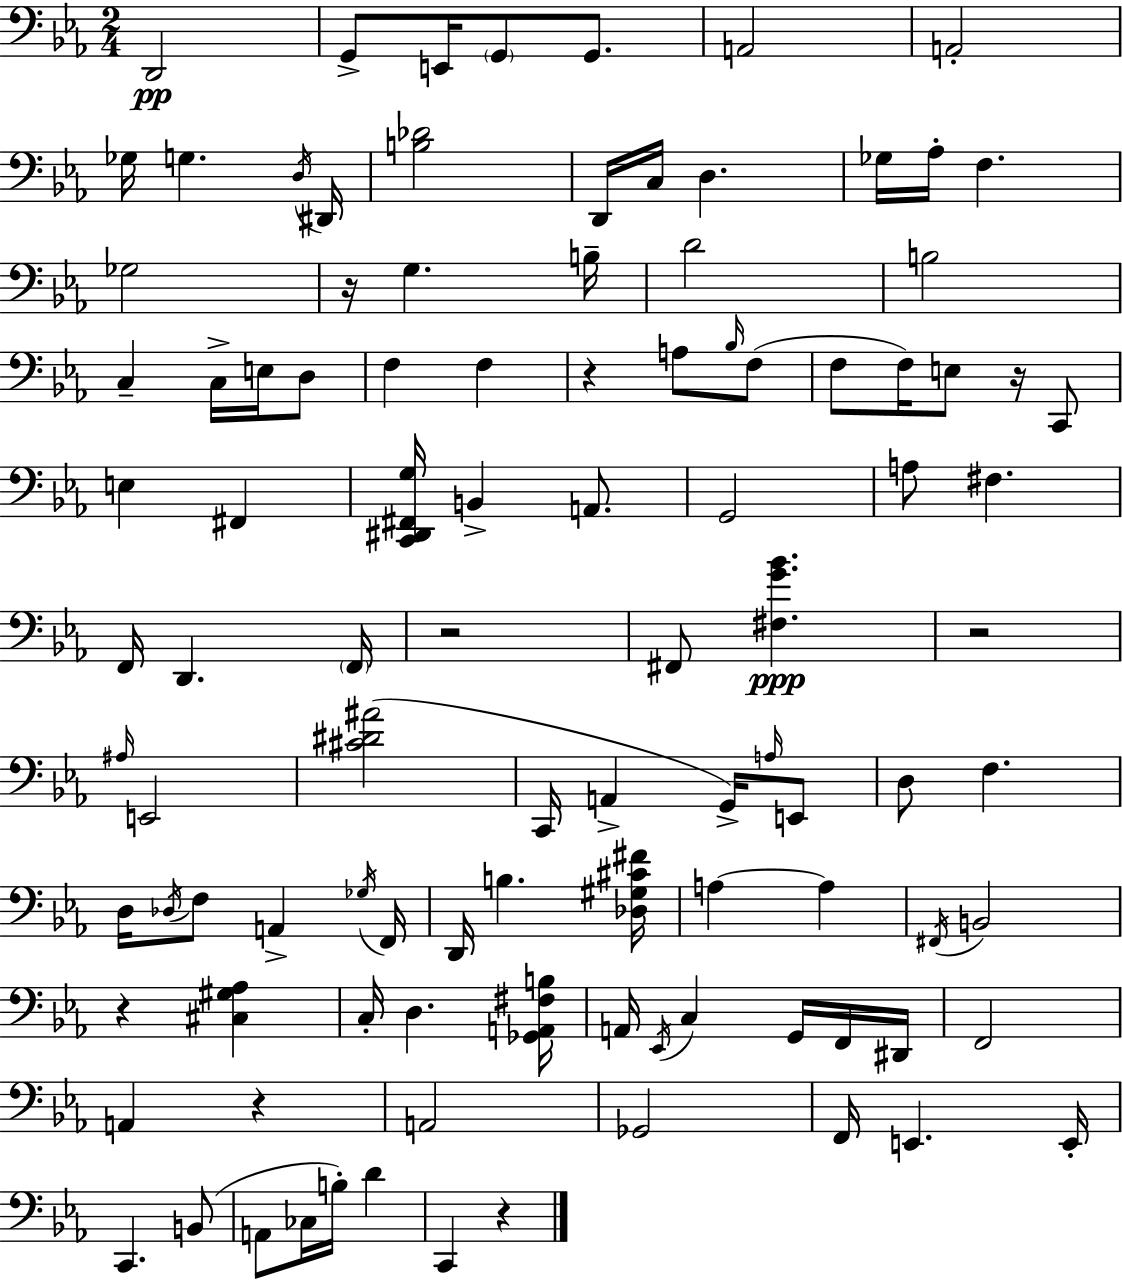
{
  \clef bass
  \numericTimeSignature
  \time 2/4
  \key c \minor
  d,2\pp | g,8-> e,16 \parenthesize g,8 g,8. | a,2 | a,2-. | \break ges16 g4. \acciaccatura { d16 } dis,16 | <b des'>2 | d,16 c16 d4. | ges16 aes16-. f4. | \break ges2 | r16 g4. b16-- | d'2 | b2 | \break c4-- c16-> e16 d8 | f4 f4 | r4 a8 \grace { bes16 }( f8 | f8 f16) e8 r16 c,8 | \break e4 fis,4 | <c, dis, fis, g>16 b,4-> a,8. | g,2 | a8 fis4. | \break f,16 d,4. \parenthesize f,16 | r2 | fis,8 <fis g' bes'>4.\ppp | r2 | \break \grace { ais16 } e,2 | <cis' dis' ais'>2( | c,16 a,4-> g,16->) \grace { a16 } e,8 | d8 f4. | \break d16 \acciaccatura { des16 } f8 a,4-> \acciaccatura { ges16 } f,16 | d,16 b4. <des gis cis' fis'>16 | a4~ a4 | \acciaccatura { fis,16 } b,2 | \break r4 <cis gis aes>4 | c16-. d4. <ges, a, fis b>16 | a,16 \acciaccatura { ees,16 } c4 g,16 f,16 dis,16 | f,2 | \break a,4 r4 | a,2 | ges,2 | f,16 e,4. e,16-. | \break c,4. b,8( | a,8 ces16 b16-.) d'4 | c,4 r4 | \bar "|."
}